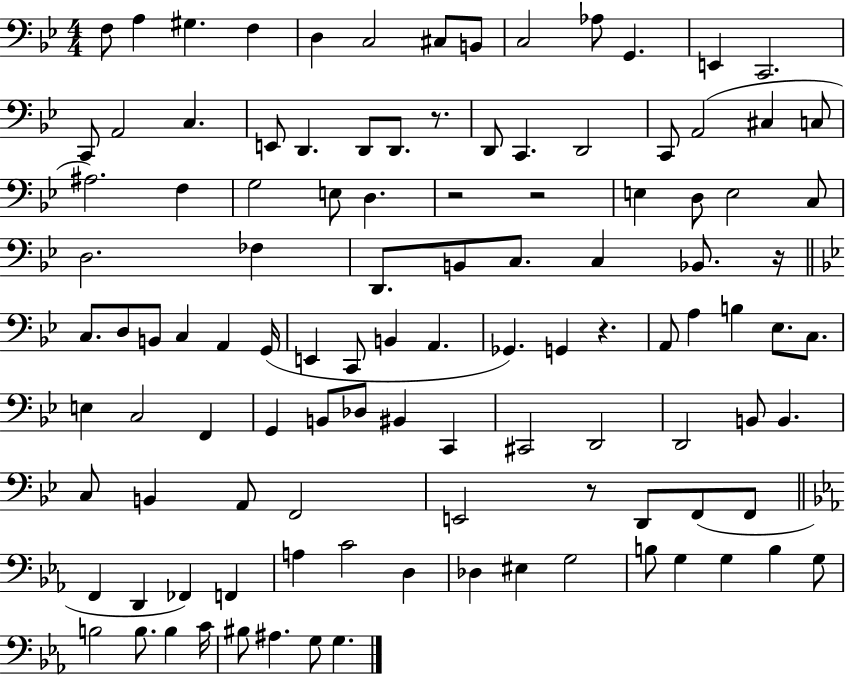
X:1
T:
M:4/4
L:1/8
K:Bb clef=bass
F, A,2 ^G,3 F,2 | D,2 C,4 ^C, =B,, | C,4 _A, G,,3 | =E,,2 C,,6 |
C,, A,,4 C,3 | =E,, D,,3 D,, D,,3/2 z3/2 | D,, C,,3 D,,4 | C,, (A,,4 ^C,2 =C, |
^A,6) F,2 | G,4 =E, D,3 | z4 z4 | =E,2 D, =E,4 C, |
D,6 _F,2 | D,,3/2 =B,, C,3/2 C,2 _B,,3/2 z/2 ||
K:Bb clef=bass
C,3/2 D, =B,, C,2 A,,2 (G,,/2 | =E,,2 C,, =B,,2 A,,3 | _G,,3) =G,,2 z3 | A,, A,2 =B,2 E,3/2 C,3/2 |
=E,2 C,4 F,,2 | G,,2 =B,, _D, ^B,,2 C,,2 | ^C,,4 D,,4 | D,,4 =B,, =B,,3 |
C, =B,,2 A,, F,,4 | =E,,4 z D,, (F,, F,, ||
K:Eb clef=bass
F,,2 D,,2 _F,,2) =F,,2 | =A,2 C4 D,2 | _D,2 ^E,2 G,4 | =B, G,2 G,2 =B,2 G, |
=B,4 =B,3/2 =B,2 C/2 | ^B, ^A,3 G, G,3 |]